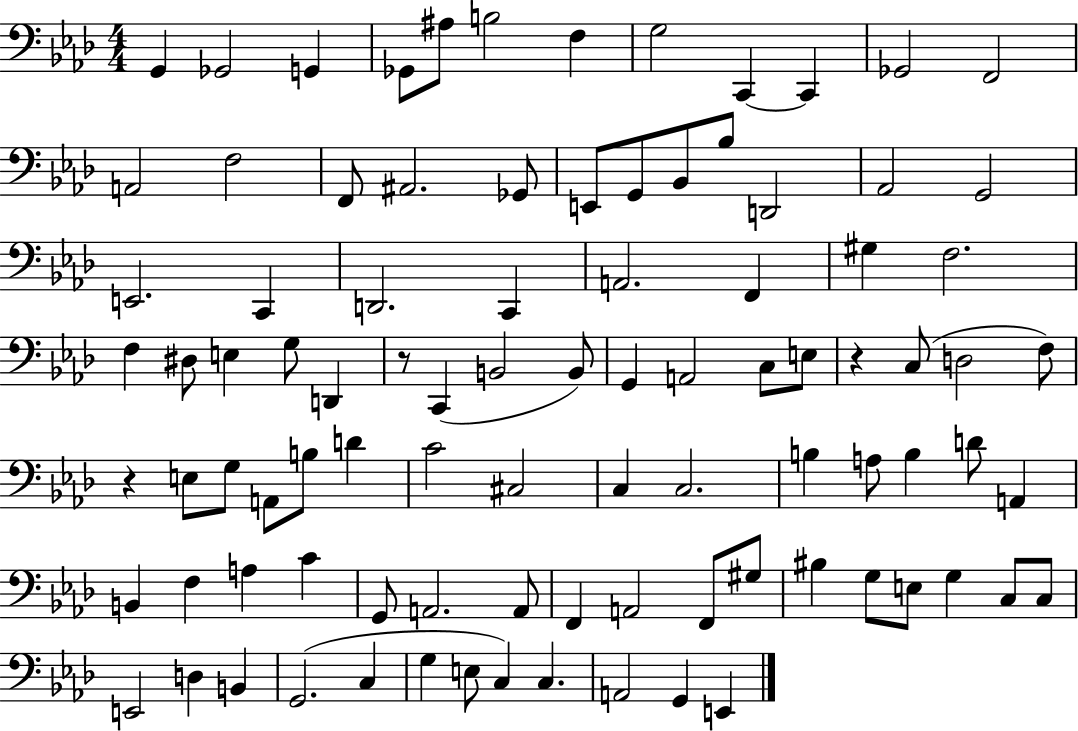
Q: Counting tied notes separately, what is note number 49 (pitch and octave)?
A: G3